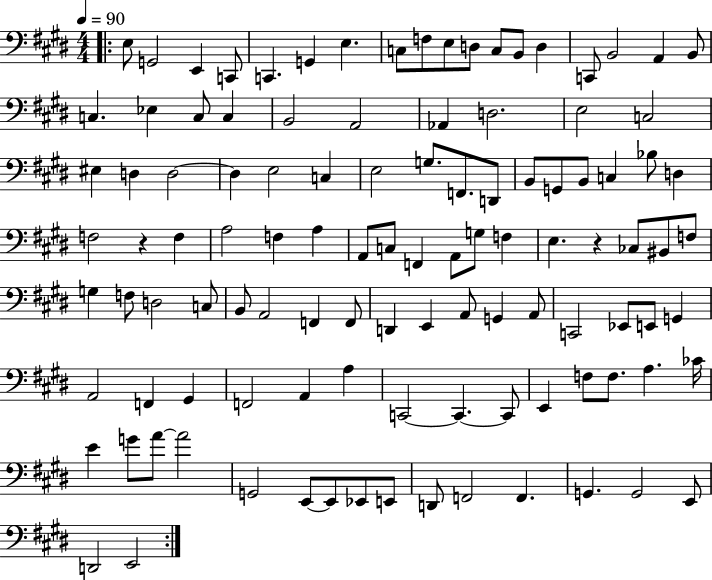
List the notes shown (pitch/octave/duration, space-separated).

E3/e G2/h E2/q C2/e C2/q. G2/q E3/q. C3/e F3/e E3/e D3/e C3/e B2/e D3/q C2/e B2/h A2/q B2/e C3/q. Eb3/q C3/e C3/q B2/h A2/h Ab2/q D3/h. E3/h C3/h E#3/q D3/q D3/h D3/q E3/h C3/q E3/h G3/e. F2/e. D2/e B2/e G2/e B2/e C3/q Bb3/e D3/q F3/h R/q F3/q A3/h F3/q A3/q A2/e C3/e F2/q A2/e G3/e F3/q E3/q. R/q Cb3/e B#2/e F3/e G3/q F3/e D3/h C3/e B2/e A2/h F2/q F2/e D2/q E2/q A2/e G2/q A2/e C2/h Eb2/e E2/e G2/q A2/h F2/q G#2/q F2/h A2/q A3/q C2/h C2/q. C2/e E2/q F3/e F3/e. A3/q. Cb4/s E4/q G4/e A4/e A4/h G2/h E2/e E2/e Eb2/e E2/e D2/e F2/h F2/q. G2/q. G2/h E2/e D2/h E2/h